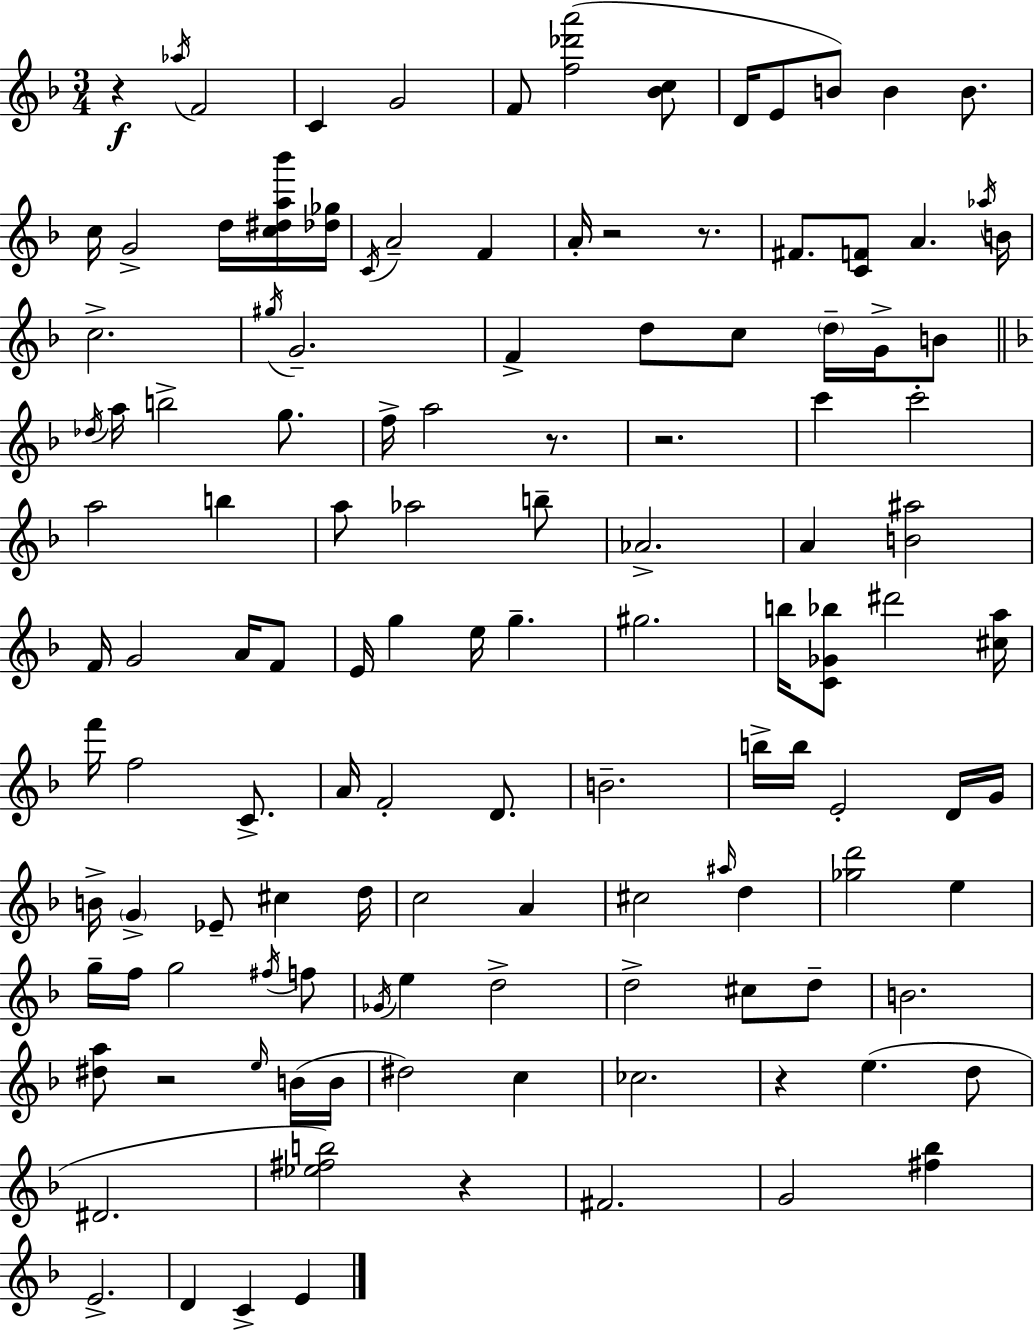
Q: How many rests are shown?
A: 8